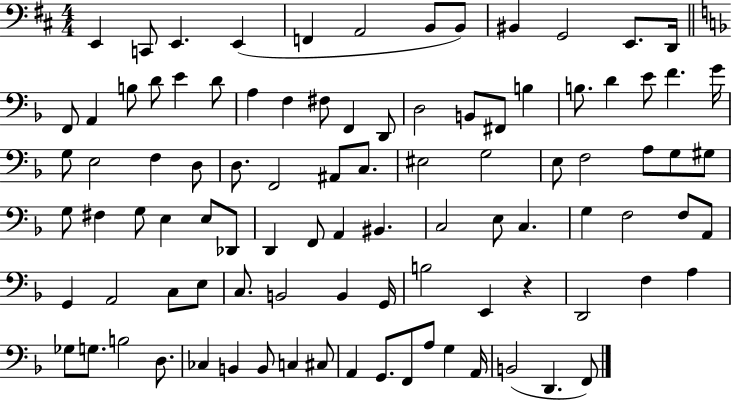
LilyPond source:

{
  \clef bass
  \numericTimeSignature
  \time 4/4
  \key d \major
  e,4 c,8 e,4. e,4( | f,4 a,2 b,8 b,8) | bis,4 g,2 e,8. d,16 | \bar "||" \break \key f \major f,8 a,4 b8 d'8 e'4 d'8 | a4 f4 fis8 f,4 d,8 | d2 b,8 fis,8 b4 | b8. d'4 e'8 f'4. g'16 | \break g8 e2 f4 d8 | d8. f,2 ais,8 c8. | eis2 g2 | e8 f2 a8 g8 gis8 | \break g8 fis4 g8 e4 e8 des,8 | d,4 f,8 a,4 bis,4. | c2 e8 c4. | g4 f2 f8 a,8 | \break g,4 a,2 c8 e8 | c8. b,2 b,4 g,16 | b2 e,4 r4 | d,2 f4 a4 | \break ges8 g8. b2 d8. | ces4 b,4 b,8 c4 cis8 | a,4 g,8. f,8 a8 g4 a,16 | b,2( d,4. f,8) | \break \bar "|."
}